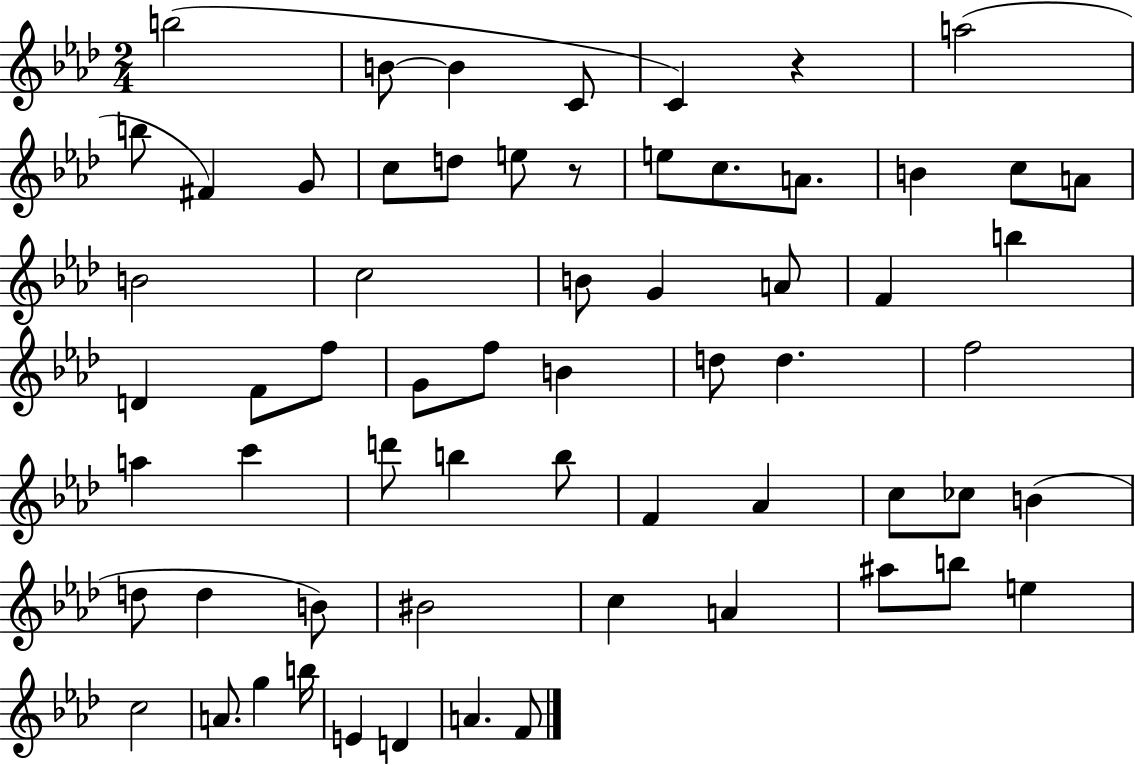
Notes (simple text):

B5/h B4/e B4/q C4/e C4/q R/q A5/h B5/e F#4/q G4/e C5/e D5/e E5/e R/e E5/e C5/e. A4/e. B4/q C5/e A4/e B4/h C5/h B4/e G4/q A4/e F4/q B5/q D4/q F4/e F5/e G4/e F5/e B4/q D5/e D5/q. F5/h A5/q C6/q D6/e B5/q B5/e F4/q Ab4/q C5/e Cb5/e B4/q D5/e D5/q B4/e B#4/h C5/q A4/q A#5/e B5/e E5/q C5/h A4/e. G5/q B5/s E4/q D4/q A4/q. F4/e